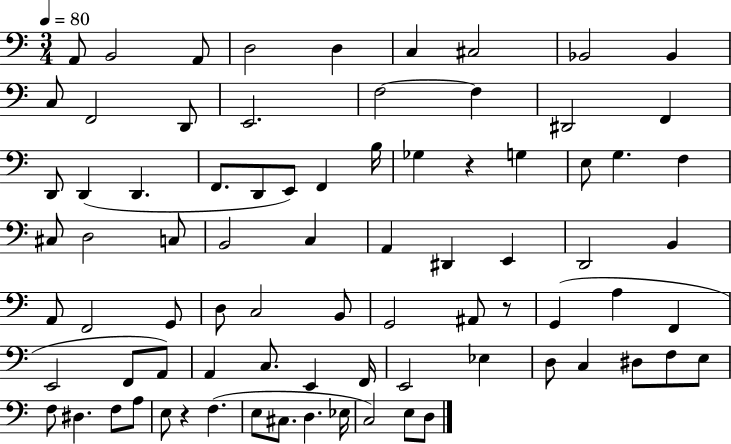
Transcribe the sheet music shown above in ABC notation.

X:1
T:
M:3/4
L:1/8
Q:1/4=80
K:C clef=bass
A,, B,,4 A,, | D,4 D,2 | C,2 ^C,4 | _B,,4 _B,,2 |
C, F,,4 D,, | E,,6 | F,4- F,2 | ^D,,4 F,,2 |
D,, (D,,2 D,,3 | F,,3/2 D,, E,,) F,,2 B,/2 | _G,2 z2 =G,2 | E, G,3 F,2 |
^C, D,4 =C, | B,,4 C,2 | A,,2 ^D,,2 E,,2 | D,,4 B,,2 |
A,, F,,4 G,, | D, C,4 B,, | G,,4 ^A,, z | (G,,2 A,2 F,,2 |
E,,4 F,, A,,) | A,,2 C,3/2 E,,2 F,,/2 | E,,4 _E,2 | D, C,2 ^D, F, E, |
F, ^D,3 F, A, | E, z2 (F,3 | E, ^C,3/2 D,3 _E,/2 | C,4) E, D, |]